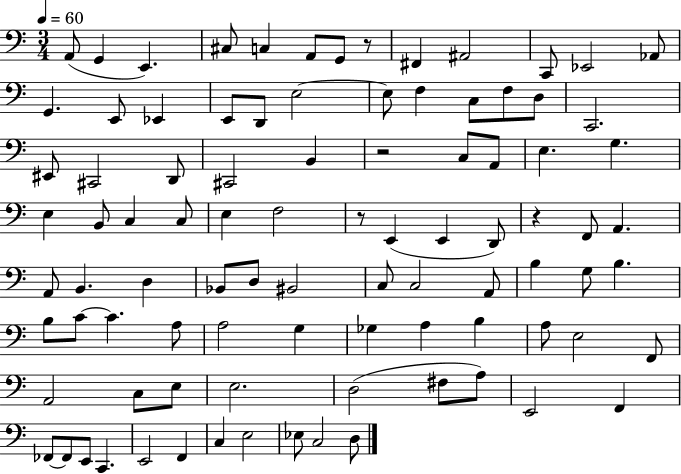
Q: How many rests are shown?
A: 4